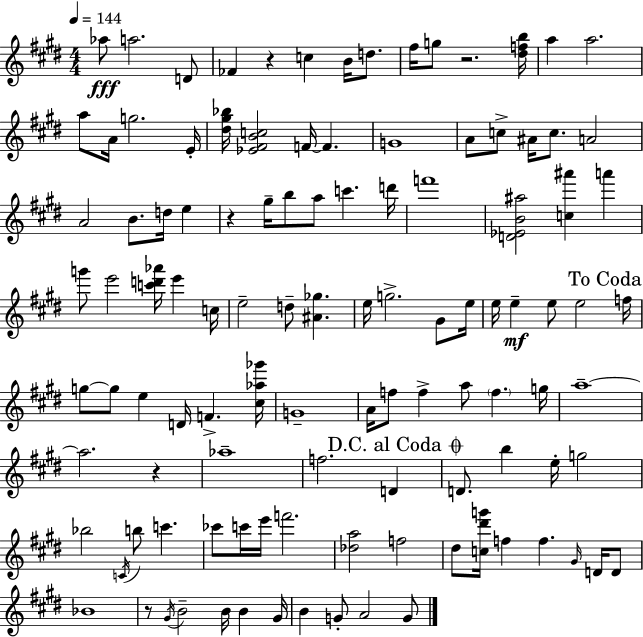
X:1
T:
M:4/4
L:1/8
Q:1/4=144
K:E
!fff!_a =a6 =D | _F2 z2 =c2 B/2 =d3/2 | f/2 =g z6 [d=fb]/2 | a2 a6 |
a A/2 =g6 .E/2 | [dg_b]/2 [_EF=B=c]4 =F/2- =F3 | =G8 | A !accent!=c ^A/2 =c3/2 =A4 |
A4 B3/2 =d/2 e2 | z2 !tenuto!g/2 b a =c'3 =d'/2 | =f'8 | [=D_EB^a]4 [=c^a']2 =a'2 |
=g' e'4 [=c'=d'_a']/2 e'2 =c/2 | !tenuto!e4 !tenuto!=d [^A_g]3 | e/2 !accent!=g6 ^G e/2 | e/2 !mf!!tenuto!e2 e e4 =f/2 "^To Coda"|
=g- =g e2 =D/2 !accent!=F3 [c_a_g']/2 | !tenuto!=G8 | A/2 =f !accent!=f2 a =f3 =g/2 | !tenuto!a8- |
a6 z2 | !tenuto!_a8 | =f6 =D2 "^D.C. al Coda"| !coda!=D3/2 b2 .e/2 =g4 |
_b4 {/=C/2} =b =c'3 | _c' =c'/2 e'/2 =f'6 | [_da]4 =f4 | d [=cd'=g']/2 =f2 =f3 {^G/2} =D/2 =D |
_B8 | z {/G/2} !tenuto!B4 B/2 B2 G/2 | B2 .=G A4 =G |]